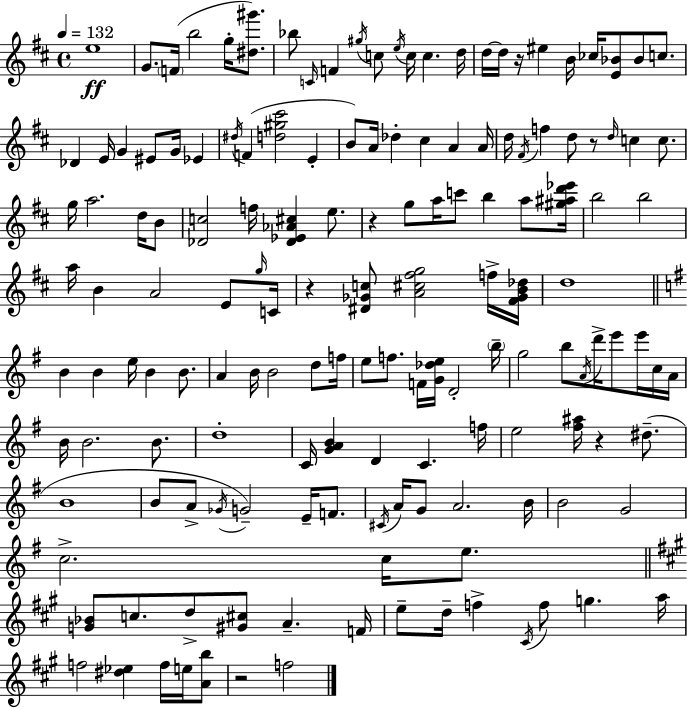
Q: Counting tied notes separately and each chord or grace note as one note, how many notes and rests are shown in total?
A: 151